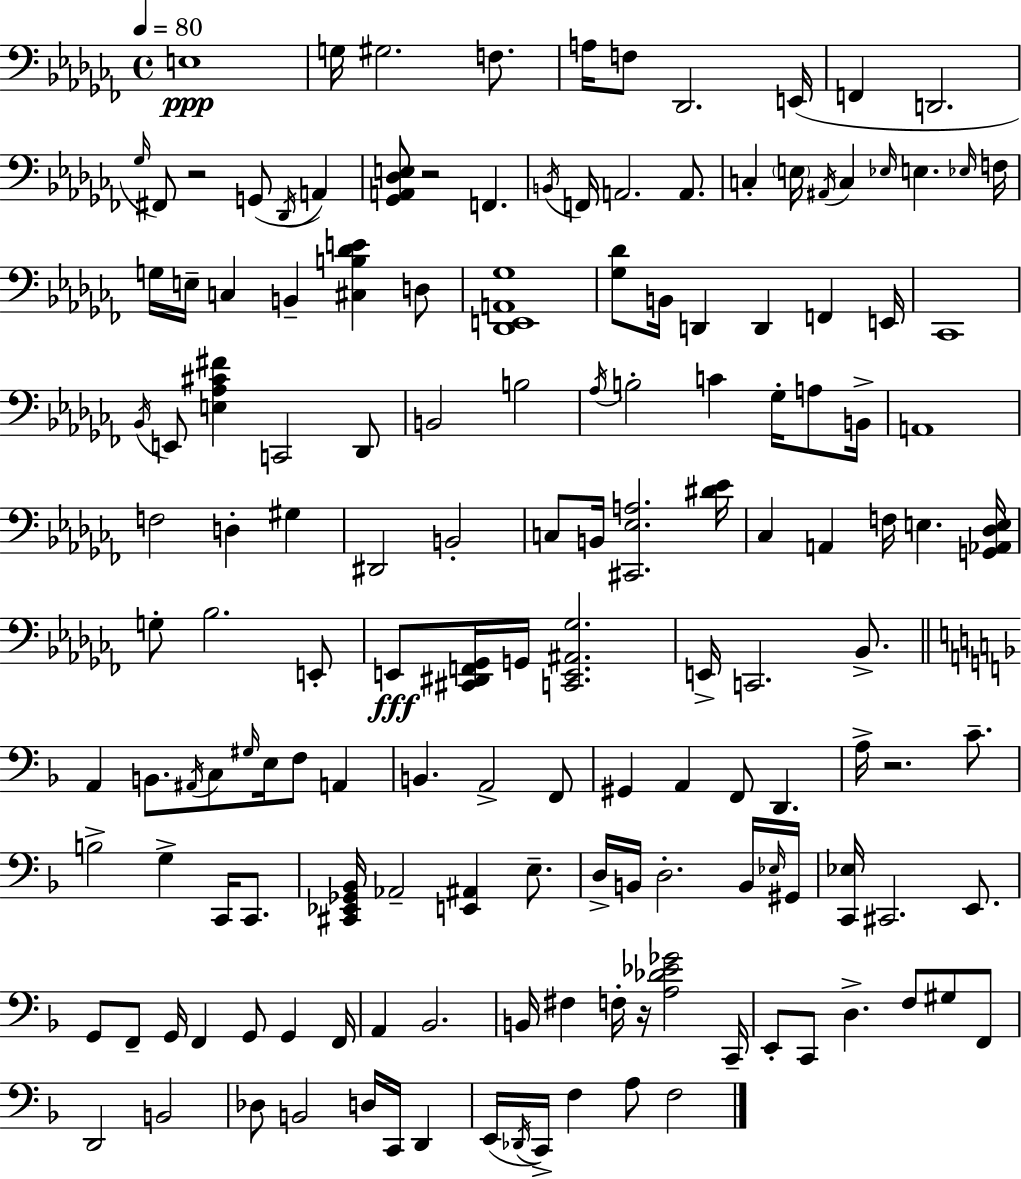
X:1
T:
M:C
L:1/8
Q:1/4=80
K:Abm clef=bass
!ppp!=E,8 | =G,/2 ^G,6 =F,3/2 | =A,/2 =F, D,,6 (=E,,/2 | =F,,2 =D,,6 |
{G,/2} ^F,,) z4 (=G,, {/D,,/2} =A,,2) | [G,,=A,,D,=E,] z4 =F,,3 | {/=B,,/2} =F,,/2 =A,,6 =A,,3/2 | .=C,2 =E,/2 {/^A,,/2} =C,2 {_E,/2} =E,3 {_E,/2} =F,/2 |
=G,/2 !tenuto!=E,/2 =C,2 !tenuto!=B,,2 [^C,=B,D=E]2 =D, | [D,,=E,,=A,,G,]8 | [G,D] =B,,/2 =D,,2 =D,,2 =F,,2 =E,,/2 | C,,8 |
{/B,,/2} =E,, [=E,A,^C^F]2 =C,,4 D,, | =B,,4 =B,4 | {/A,/2} .=B,4 =C2 .G,/2 =A, !accent!=B,,/2 | =A,,8 |
=F,4 .=D,2 ^G,2 | ^D,,4 .=B,,4 | =C, =B,,/2 [^C,,E,=A,]6 [^DE]/2 | C,2 =A,,2 =F,/2 =E,3 [=G,,_A,,D,=E,]/2 |
.=G, B,6 .=E,, | !fff!=E,, [^C,,^D,,=F,,G,,]/2 =G,,/2 [=C,,=E,,^A,,_G,]6 | !accent!=E,,/2 =C,,6 !accent!B,,3/2 ||
K:F clef=bass
A,,2 =B,,3/2 {/^A,,/2} C, {^G,/2} E,/2 F, =A,,2 | =B,,3 !accent!A,,4 F,, | ^G,,2 A,,2 F,, D,,3 | !accent!A,/2 z6 !tenuto!C3/2 |
!accent!=B,4 !accent!G,2 C,,/2 C,,3/2 | [^C,,_E,,_G,,B,,]/2 !tenuto!_A,,4 [=E,,^A,,]2 !tenuto!=E,3/2 | !accent!D,/2 =B,,/2 .D,6 =B,,/2 {_E,/2} ^G,,/2 | [C,,_E,]/2 ^C,,6 =E,,3/2 |
G,, !tenuto!F,, G,,/2 F,,2 G,, G,,2 F,,/2 | A,,2 B,,6 | =B,,/2 ^F,2 .=F,/2 z/2 [A,_D_E_G]4 !tenuto!C,,/2 | .E,, C,, !accent!D,3 F, ^G, F,, |
D,,4 =B,,4 | _D, =B,,4 =D,/2 C,,/2 =D,,2 | (E,,/2 {/_D,,/2} !accent!C,,/2) F,2 A, F,4 |]